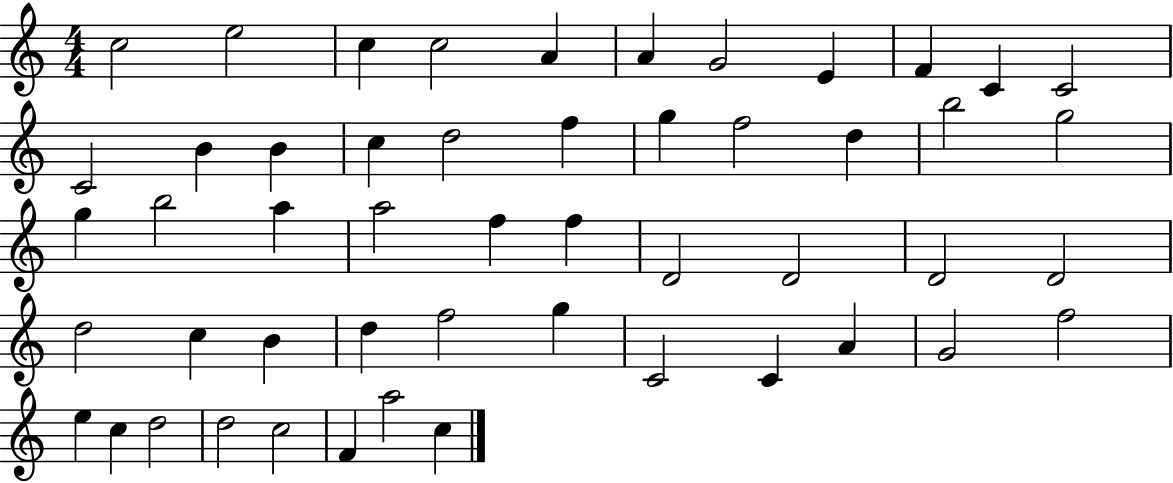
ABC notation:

X:1
T:
M:4/4
L:1/8
K:C
c4 e4 | c2 c4 A2 | A2 G4 E2 | F2 C2 C4 |
C4 B2 B2 | c2 d4 f2 | g2 f4 d2 | b4 g4 |
g2 b4 a2 | a4 f2 f2 | D4 D4 | D4 D4 |
d4 c2 B2 | d2 f4 g2 | C4 C2 A2 | G4 f4 |
e2 c2 d4 | d4 c4 | F2 a4 c2 |]